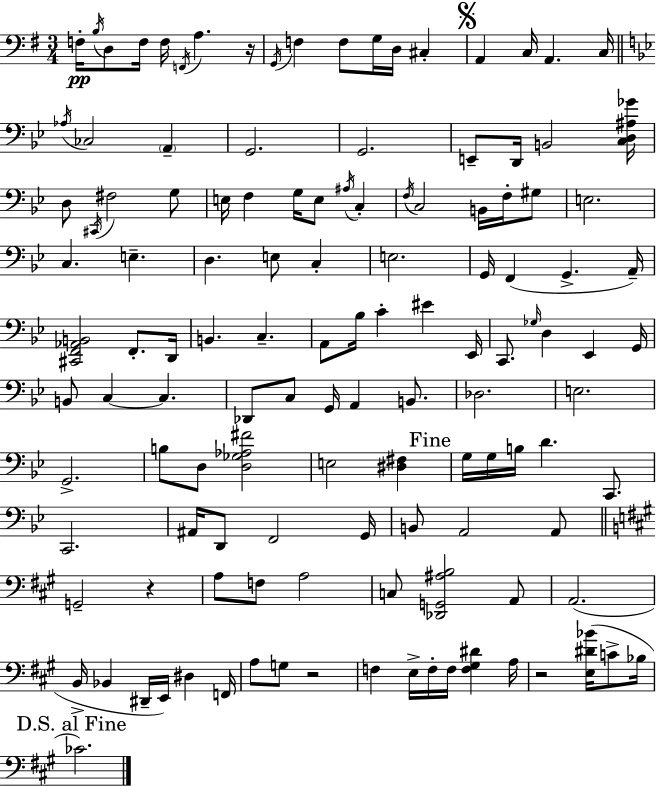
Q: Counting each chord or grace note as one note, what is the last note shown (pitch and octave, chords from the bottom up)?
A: Cb4